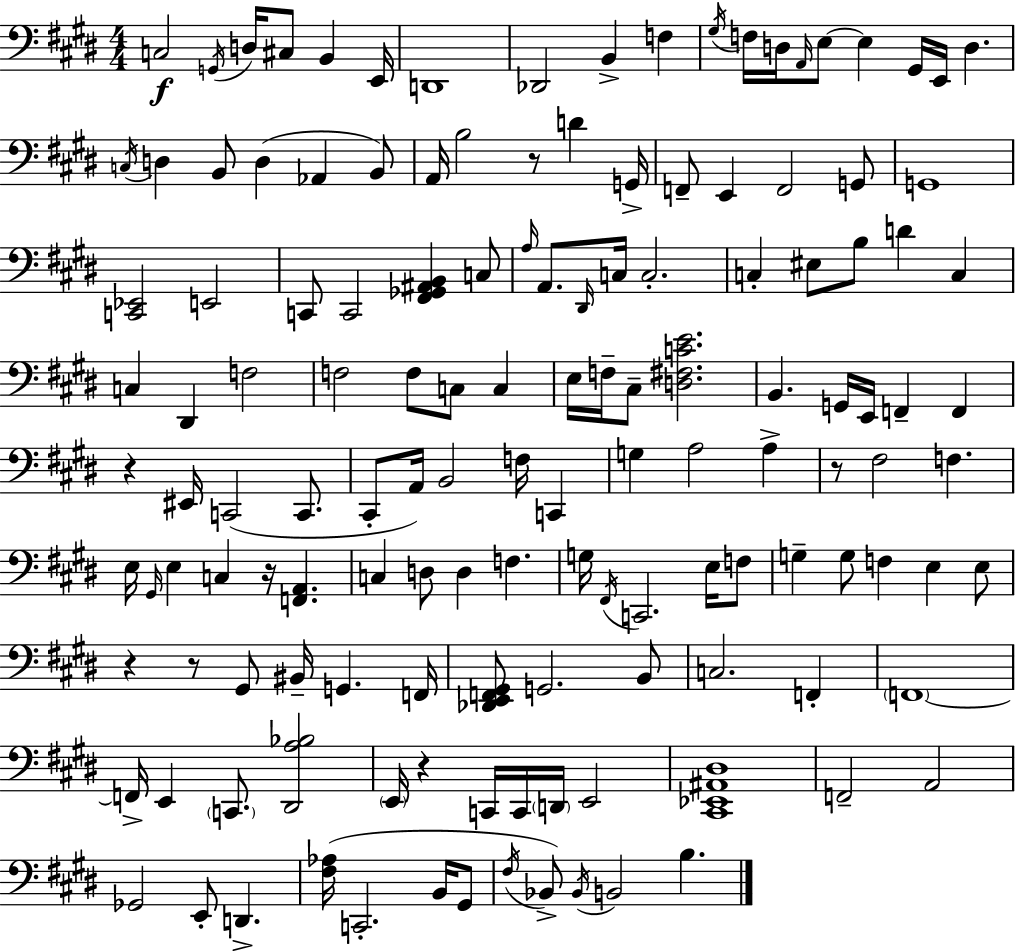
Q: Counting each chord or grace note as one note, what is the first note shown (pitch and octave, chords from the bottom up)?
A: C3